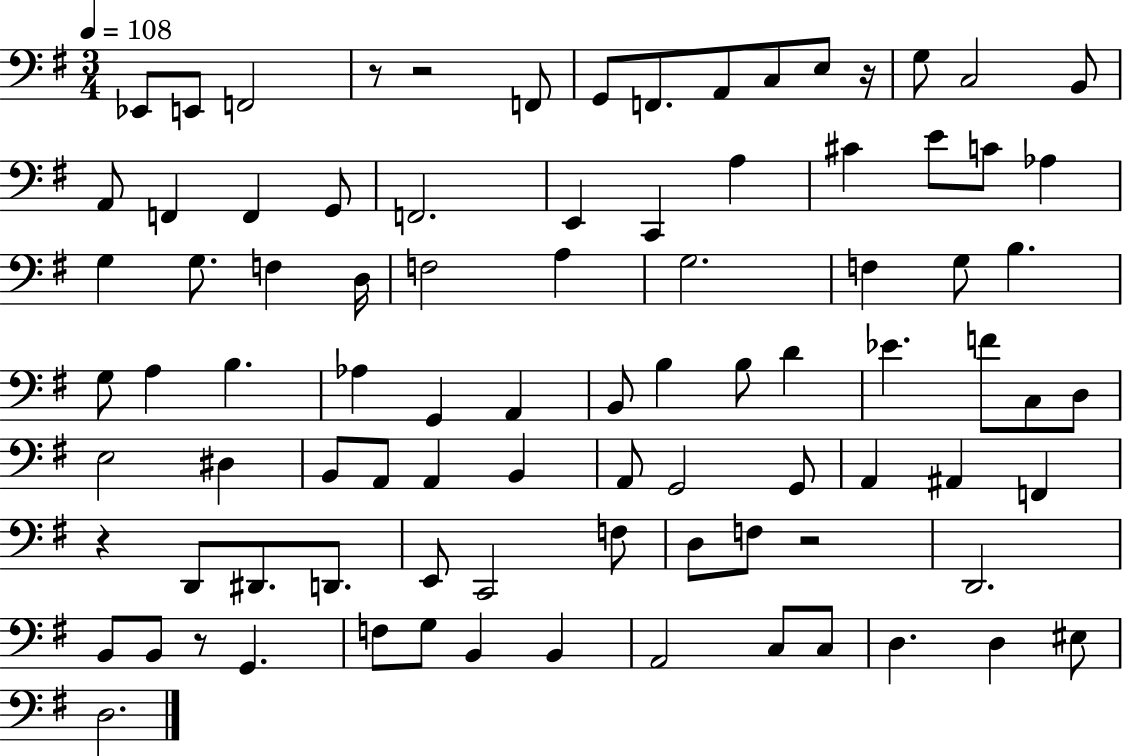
{
  \clef bass
  \numericTimeSignature
  \time 3/4
  \key g \major
  \tempo 4 = 108
  ees,8 e,8 f,2 | r8 r2 f,8 | g,8 f,8. a,8 c8 e8 r16 | g8 c2 b,8 | \break a,8 f,4 f,4 g,8 | f,2. | e,4 c,4 a4 | cis'4 e'8 c'8 aes4 | \break g4 g8. f4 d16 | f2 a4 | g2. | f4 g8 b4. | \break g8 a4 b4. | aes4 g,4 a,4 | b,8 b4 b8 d'4 | ees'4. f'8 c8 d8 | \break e2 dis4 | b,8 a,8 a,4 b,4 | a,8 g,2 g,8 | a,4 ais,4 f,4 | \break r4 d,8 dis,8. d,8. | e,8 c,2 f8 | d8 f8 r2 | d,2. | \break b,8 b,8 r8 g,4. | f8 g8 b,4 b,4 | a,2 c8 c8 | d4. d4 eis8 | \break d2. | \bar "|."
}